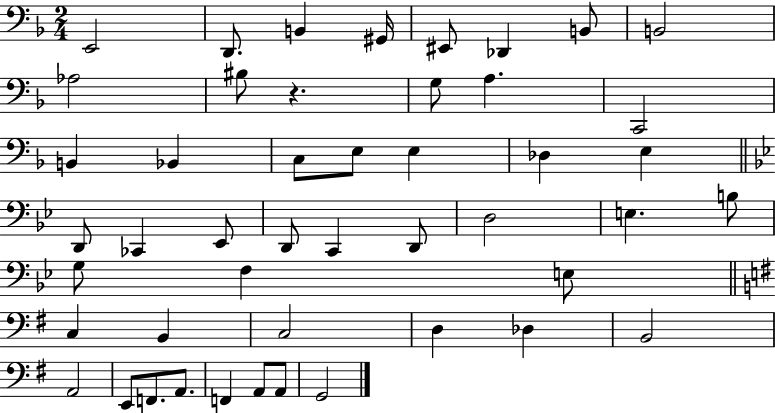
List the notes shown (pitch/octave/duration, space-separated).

E2/h D2/e. B2/q G#2/s E#2/e Db2/q B2/e B2/h Ab3/h B#3/e R/q. G3/e A3/q. C2/h B2/q Bb2/q C3/e E3/e E3/q Db3/q E3/q D2/e Cb2/q Eb2/e D2/e C2/q D2/e D3/h E3/q. B3/e G3/e F3/q E3/e C3/q B2/q C3/h D3/q Db3/q B2/h A2/h E2/e F2/e. A2/e. F2/q A2/e A2/e G2/h